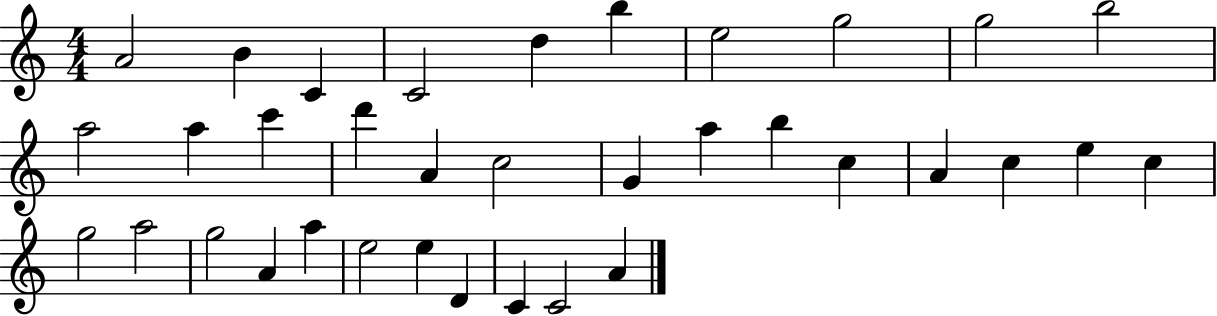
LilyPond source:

{
  \clef treble
  \numericTimeSignature
  \time 4/4
  \key c \major
  a'2 b'4 c'4 | c'2 d''4 b''4 | e''2 g''2 | g''2 b''2 | \break a''2 a''4 c'''4 | d'''4 a'4 c''2 | g'4 a''4 b''4 c''4 | a'4 c''4 e''4 c''4 | \break g''2 a''2 | g''2 a'4 a''4 | e''2 e''4 d'4 | c'4 c'2 a'4 | \break \bar "|."
}